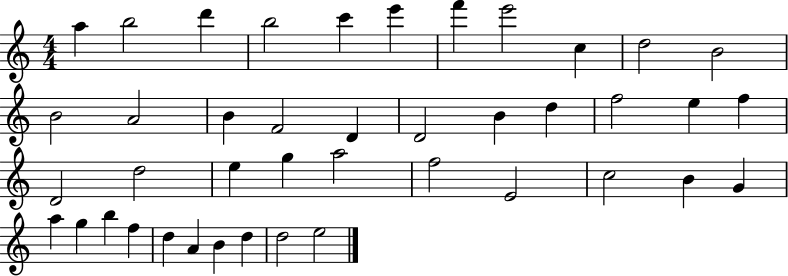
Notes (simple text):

A5/q B5/h D6/q B5/h C6/q E6/q F6/q E6/h C5/q D5/h B4/h B4/h A4/h B4/q F4/h D4/q D4/h B4/q D5/q F5/h E5/q F5/q D4/h D5/h E5/q G5/q A5/h F5/h E4/h C5/h B4/q G4/q A5/q G5/q B5/q F5/q D5/q A4/q B4/q D5/q D5/h E5/h